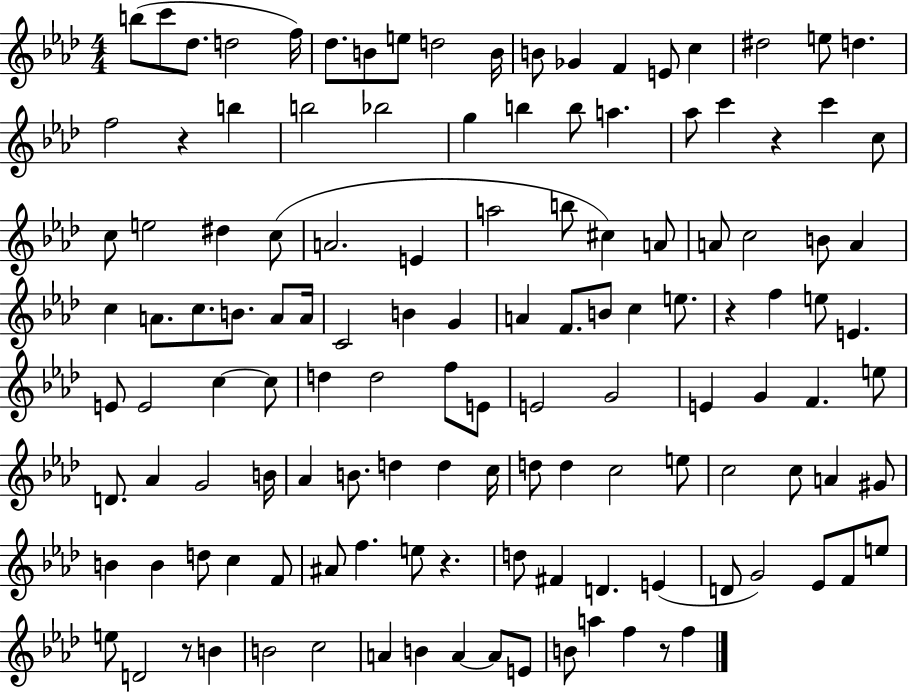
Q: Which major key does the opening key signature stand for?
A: Ab major